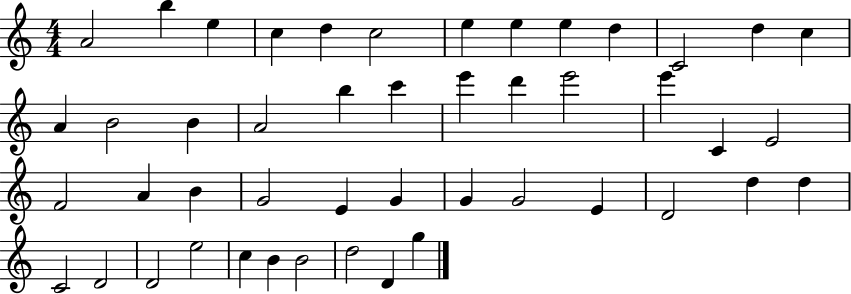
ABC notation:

X:1
T:
M:4/4
L:1/8
K:C
A4 b2 e2 | c2 d2 c4 | e2 e2 e2 d2 | C4 d2 c2 |
A2 B4 B2 | A4 b2 c'2 | e'2 d'2 e'4 | e'2 C2 E4 |
F4 A2 B2 | G4 E2 G2 | G2 G4 E2 | D4 d2 d2 |
C4 D4 | D4 e4 | c2 B2 B4 | d4 D2 g2 |]